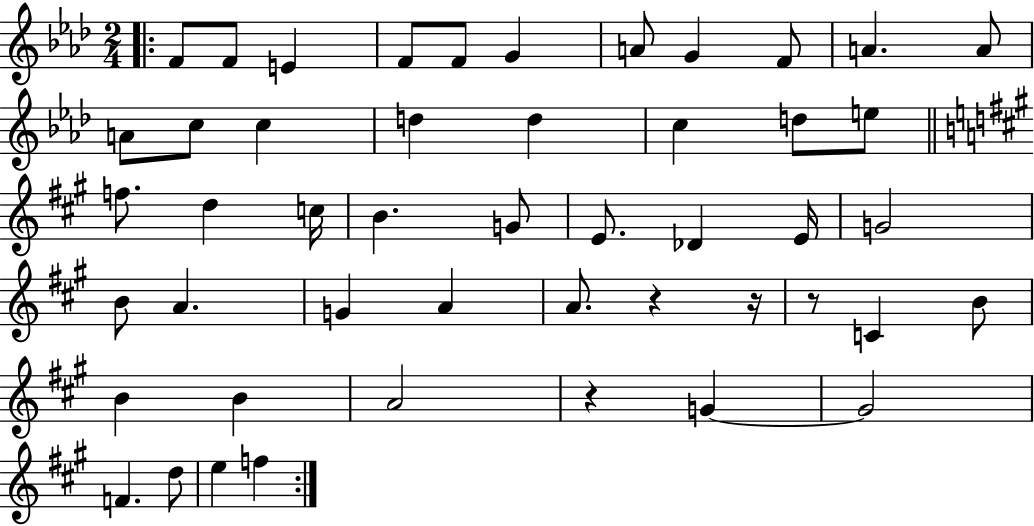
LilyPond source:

{
  \clef treble
  \numericTimeSignature
  \time 2/4
  \key aes \major
  \repeat volta 2 { \bar ".|:" f'8 f'8 e'4 | f'8 f'8 g'4 | a'8 g'4 f'8 | a'4. a'8 | \break a'8 c''8 c''4 | d''4 d''4 | c''4 d''8 e''8 | \bar "||" \break \key a \major f''8. d''4 c''16 | b'4. g'8 | e'8. des'4 e'16 | g'2 | \break b'8 a'4. | g'4 a'4 | a'8. r4 r16 | r8 c'4 b'8 | \break b'4 b'4 | a'2 | r4 g'4~ | g'2 | \break f'4. d''8 | e''4 f''4 | }
}